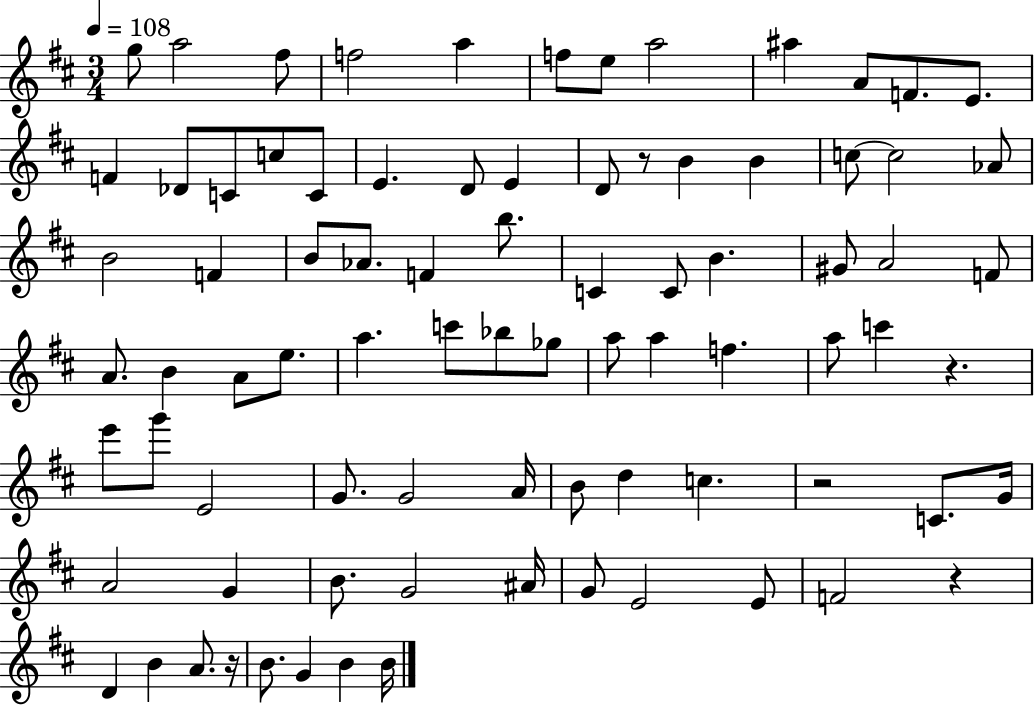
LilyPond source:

{
  \clef treble
  \numericTimeSignature
  \time 3/4
  \key d \major
  \tempo 4 = 108
  g''8 a''2 fis''8 | f''2 a''4 | f''8 e''8 a''2 | ais''4 a'8 f'8. e'8. | \break f'4 des'8 c'8 c''8 c'8 | e'4. d'8 e'4 | d'8 r8 b'4 b'4 | c''8~ c''2 aes'8 | \break b'2 f'4 | b'8 aes'8. f'4 b''8. | c'4 c'8 b'4. | gis'8 a'2 f'8 | \break a'8. b'4 a'8 e''8. | a''4. c'''8 bes''8 ges''8 | a''8 a''4 f''4. | a''8 c'''4 r4. | \break e'''8 g'''8 e'2 | g'8. g'2 a'16 | b'8 d''4 c''4. | r2 c'8. g'16 | \break a'2 g'4 | b'8. g'2 ais'16 | g'8 e'2 e'8 | f'2 r4 | \break d'4 b'4 a'8. r16 | b'8. g'4 b'4 b'16 | \bar "|."
}